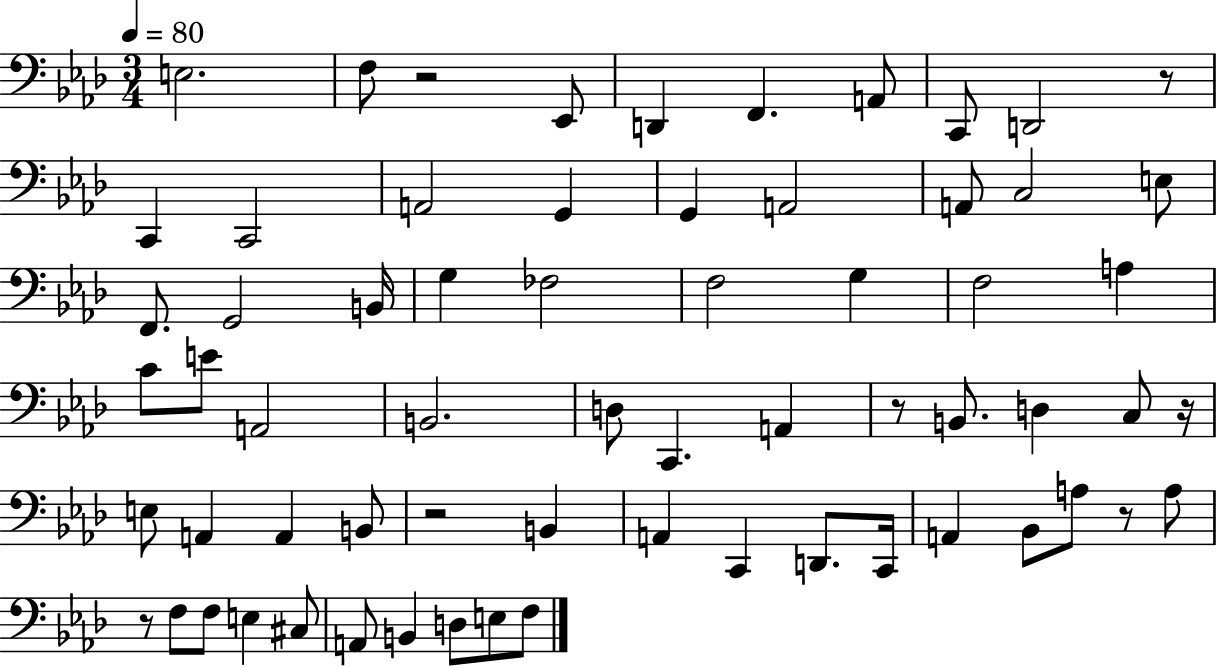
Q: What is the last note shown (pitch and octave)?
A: F3